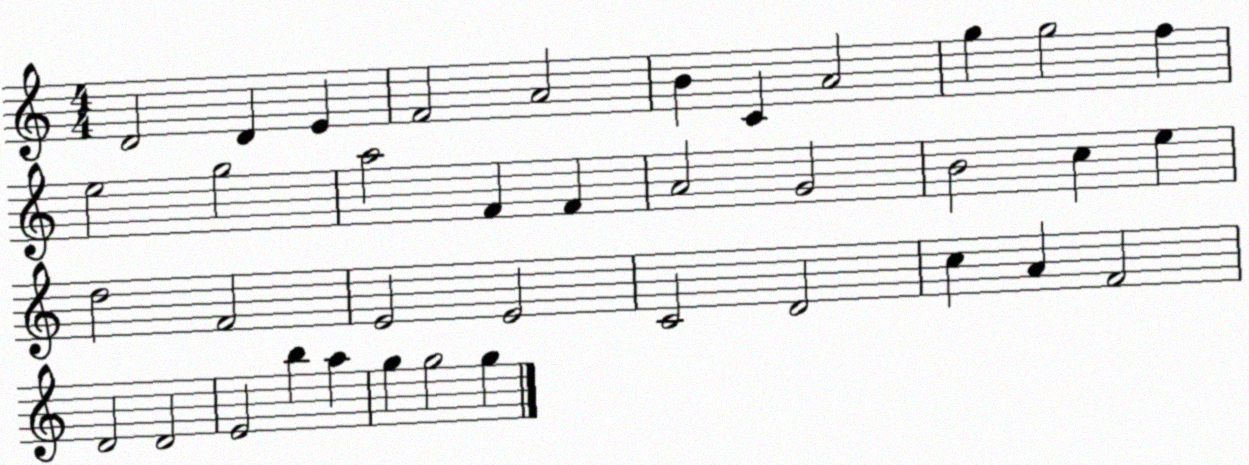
X:1
T:
M:4/4
L:1/8
K:C
D4 D2 E2 | F4 A4 | B2 C2 A4 | g2 g4 f2 |
e4 g4 | a4 F2 F2 | A4 G4 | B4 c2 e2 |
d4 F4 | E4 E4 | C4 D4 | c2 A2 F4 |
D4 D4 | E4 b2 a2 | g2 g4 g2 |]